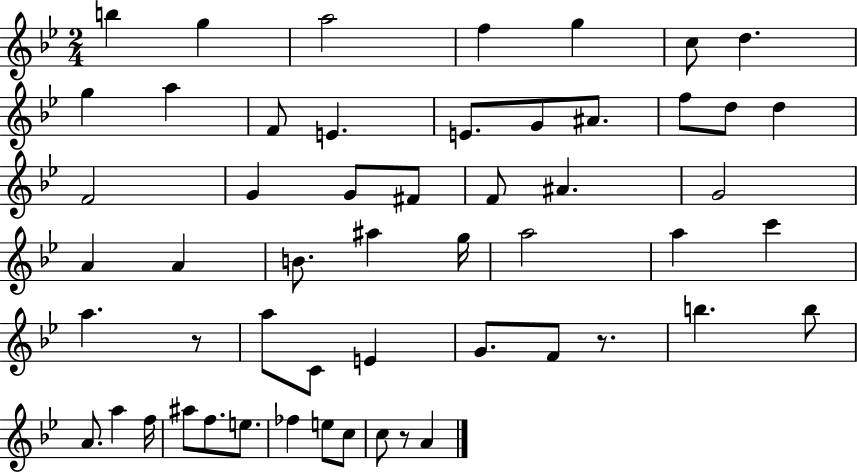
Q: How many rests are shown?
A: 3